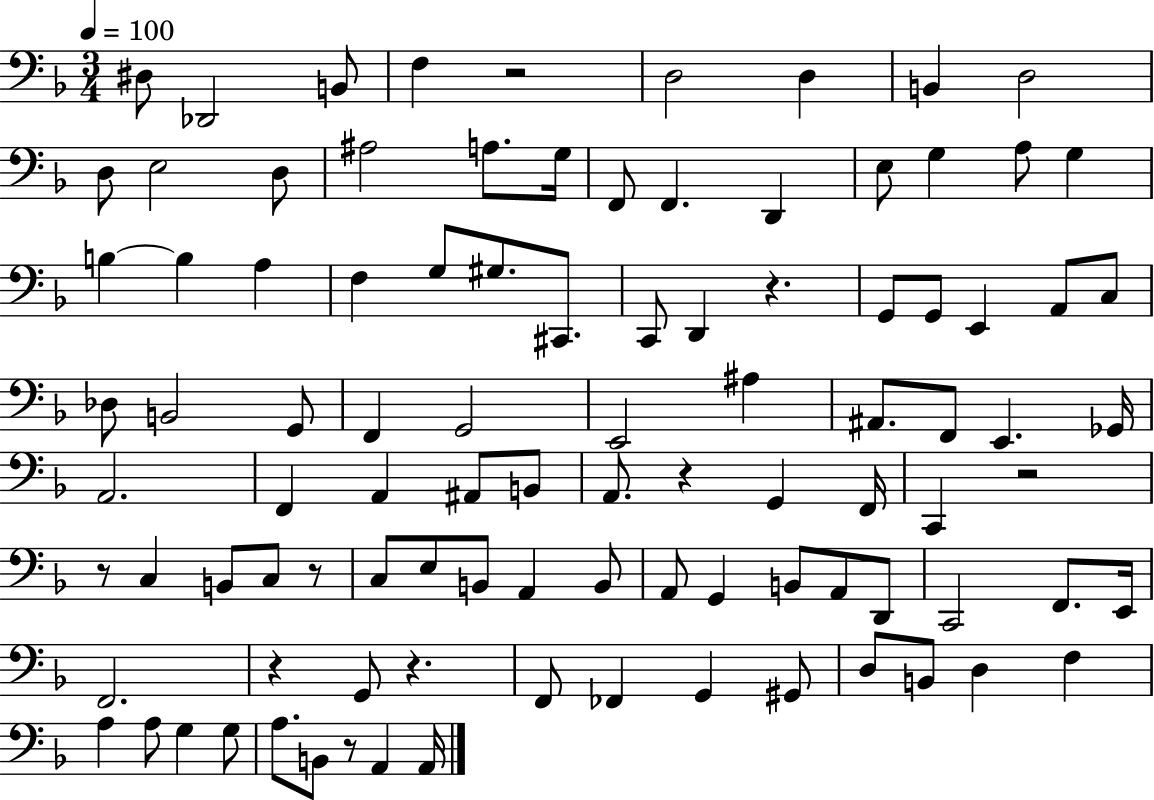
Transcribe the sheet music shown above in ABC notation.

X:1
T:
M:3/4
L:1/8
Q:1/4=100
K:F clef=bass
^D, _D,,4 =B,, | F,2 z4 | D,4 D,2 | =B,,2 D,4 |
D, E,4 D, | ^A,4 =A,3/2 G,/2 | F,, F,,3 D,,2 | E, G,2 A, G,2 |
=B,2- =B,2 A,2 | F,2 G, ^G,3/2 ^C,,3/2 | C,, D,,2 z3 | G,, G,, E,,2 A,, C, |
_D, =B,,4 G,, | F,,2 G,,4 | E,,4 ^A,2 | ^A,,3/2 F,, E,,3 _G,,/2 |
A,,6 | F,,2 A,,2 ^A,, =B,, | A,,3/2 z2 G,,2 F,,/2 | C,,2 z4 |
z C,2 =B,, C, z | C, E, =B,, A,,2 =B,, | A,, G,,2 =B,, A,, D,, | C,,4 F,,3/2 E,,/2 |
F,,6 | z2 G,, z3 | F,, _F,,2 G,,2 ^G,, | D, =B,, D,2 F,2 |
A,2 A, G,2 G, | A,3/2 =B,, z A,,2 A,,/2 |]